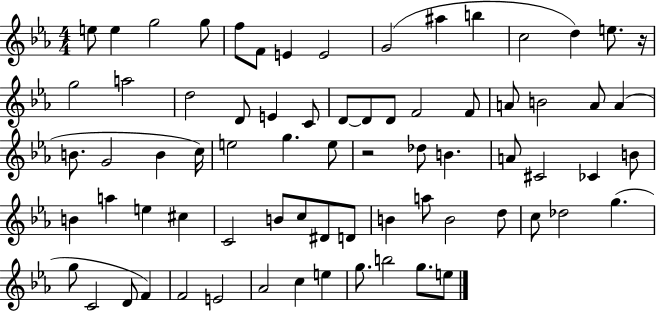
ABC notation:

X:1
T:
M:4/4
L:1/8
K:Eb
=e =e2 g4 g | f F =E2 =E4 | (G4 ^a2 =b2 | c4 d2) =e3/2 z/2 |
g4 =a4 | d4 D =E2 C | D- D D F4 F | =A =B4 =A (=A2 |
=B3/2 G4 =B2 c/2) | =e4 g3 =e | z4 _d =B3 | =A ^C4 _C2 =B |
=B2 =a2 =e2 ^c2 | C4 =B c ^D =D | =B2 =a =B4 d | c _d4 (g3 |
g C4 D F2) | F4 =E4 | A4 c2 =e2 | g3/2 =b4 g3/2 =e |]